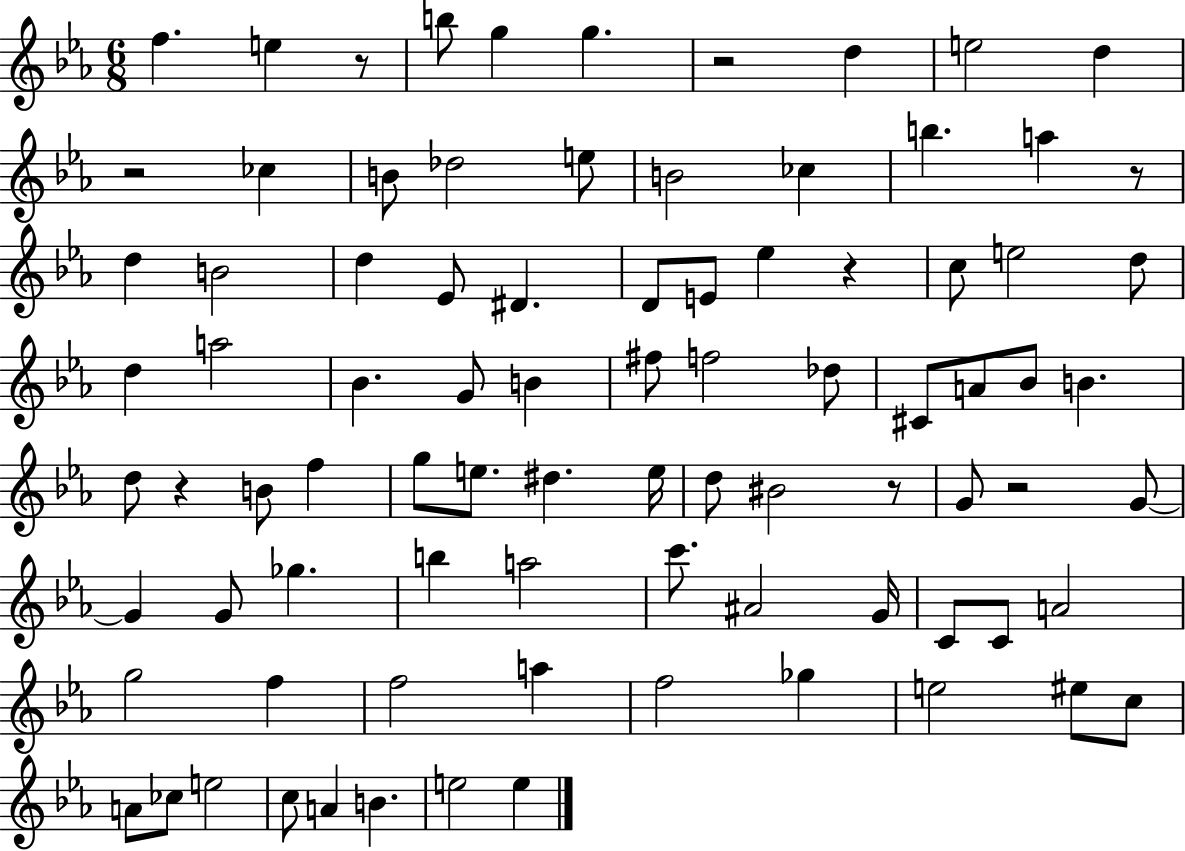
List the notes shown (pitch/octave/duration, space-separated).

F5/q. E5/q R/e B5/e G5/q G5/q. R/h D5/q E5/h D5/q R/h Cb5/q B4/e Db5/h E5/e B4/h Cb5/q B5/q. A5/q R/e D5/q B4/h D5/q Eb4/e D#4/q. D4/e E4/e Eb5/q R/q C5/e E5/h D5/e D5/q A5/h Bb4/q. G4/e B4/q F#5/e F5/h Db5/e C#4/e A4/e Bb4/e B4/q. D5/e R/q B4/e F5/q G5/e E5/e. D#5/q. E5/s D5/e B#4/h R/e G4/e R/h G4/e G4/q G4/e Gb5/q. B5/q A5/h C6/e. A#4/h G4/s C4/e C4/e A4/h G5/h F5/q F5/h A5/q F5/h Gb5/q E5/h E#5/e C5/e A4/e Cb5/e E5/h C5/e A4/q B4/q. E5/h E5/q